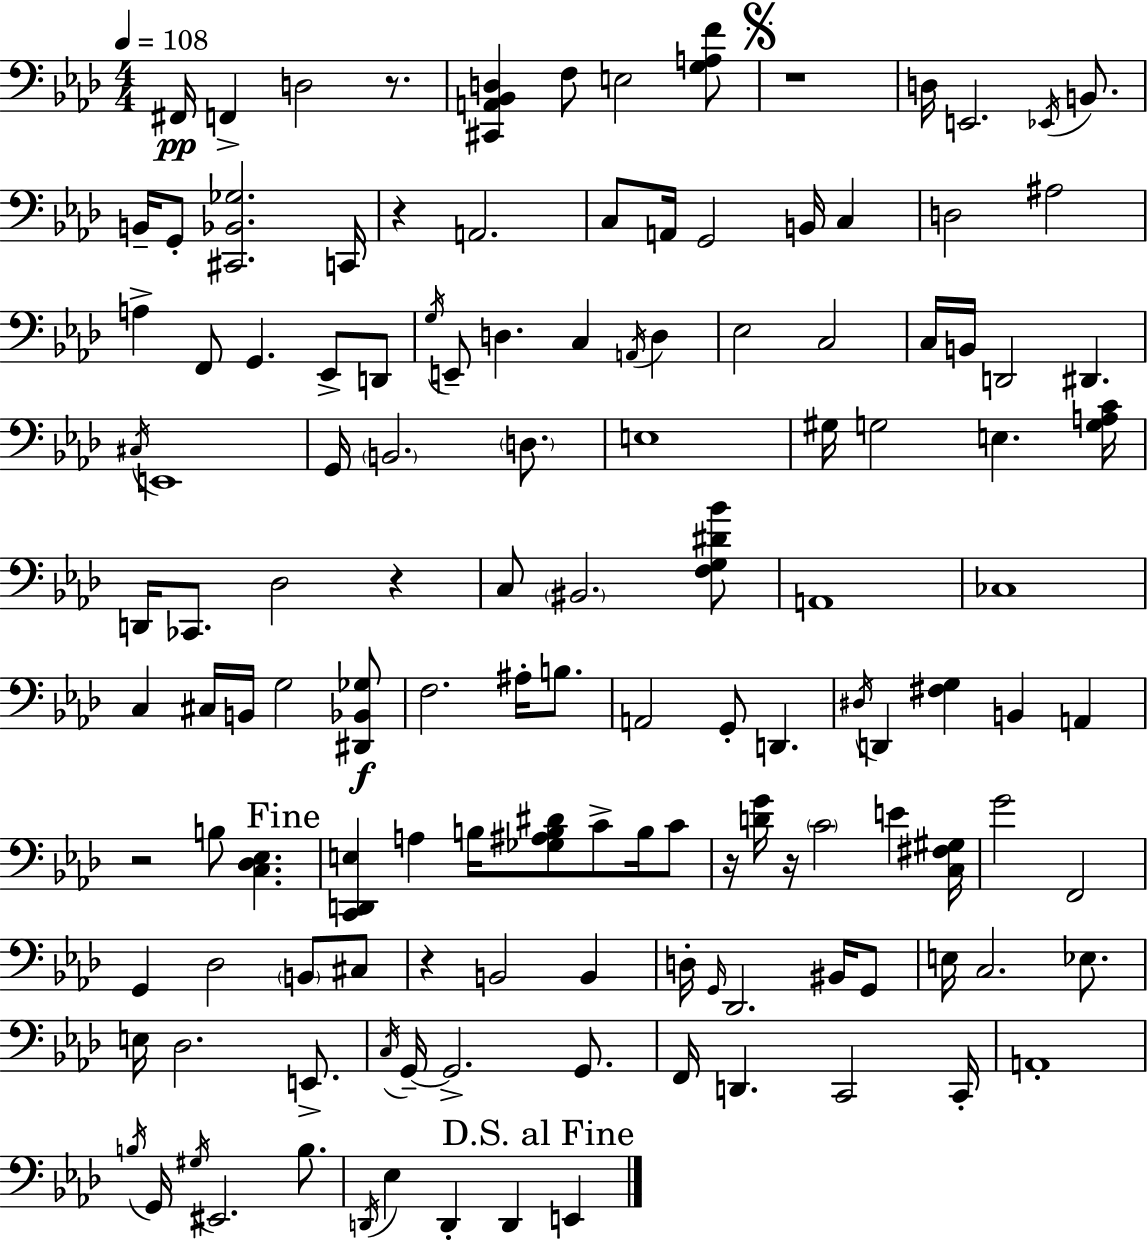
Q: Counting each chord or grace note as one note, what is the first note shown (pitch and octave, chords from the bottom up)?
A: F#2